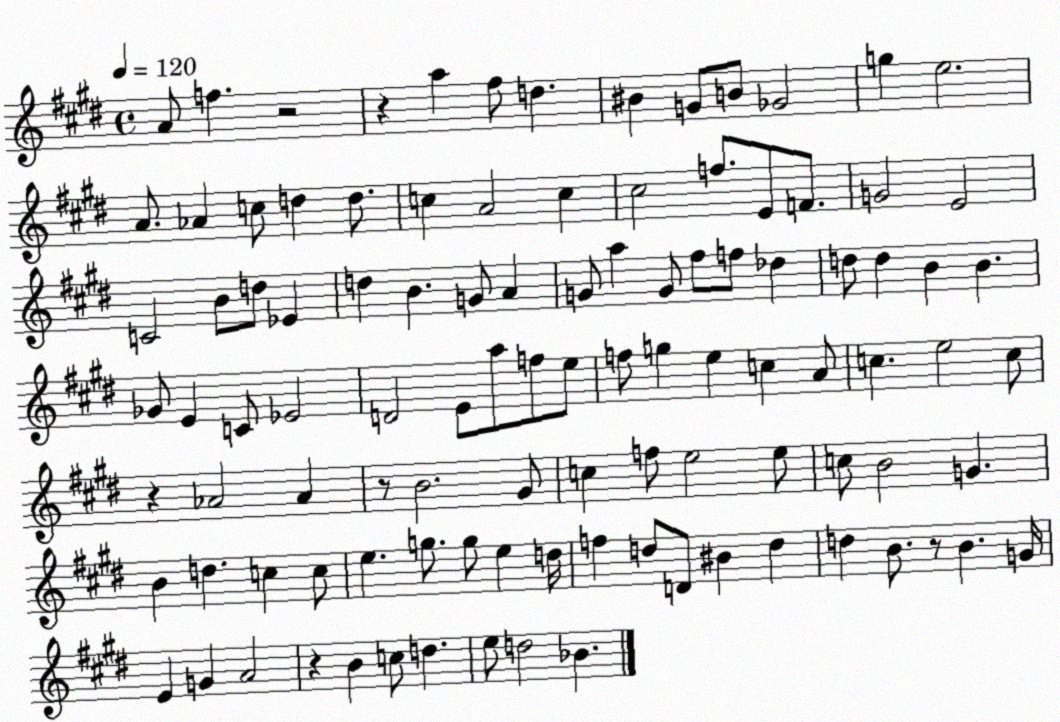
X:1
T:
M:C
L:1/8
Q:1/4=120
K:E
A =f3 z4 | z2 a2 f =d3 | ^B2 =G =B _G4 | =g2 e6 |
A3/2 _A2 =c =d2 =d3/2 | =c2 A4 =c2 | c4 =f3/2 E =F3/2 | =G4 E4 |
=C4 B =d _E2 | =d2 B3 =G A2 | =G a2 =G f =f _d2 | =d =d2 B2 B3 |
_G E2 =C _E4 | =D4 E a =f e | =f =g2 e2 =c2 A | =c3 e4 =c |
z2 _A4 _A2 | z B6 G | =c2 =f e4 e | =c B4 =G3 |
B2 =d3 =c2 =c | e3 =g3/2 =g e2 =d/2 | =f2 =d =D ^B2 =d2 | =d2 B3/2 z B3 =G/2 |
E2 =G2 A4 | z2 B2 =c =d3 | e =d4 _B3 |]